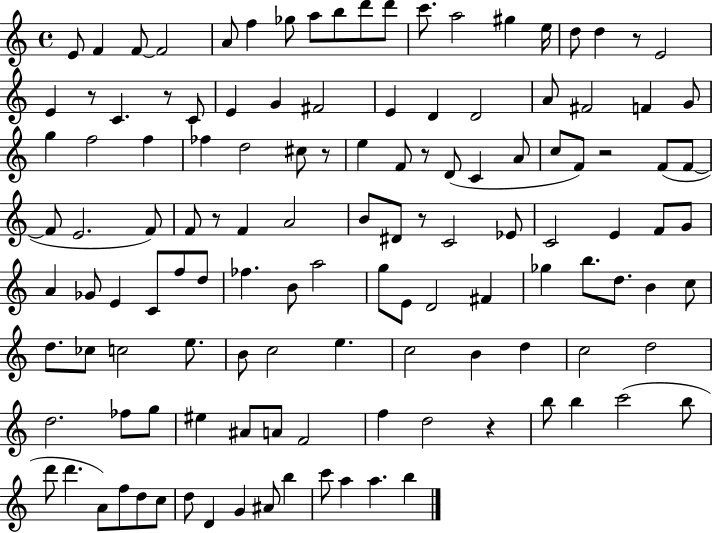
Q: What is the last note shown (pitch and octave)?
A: B5